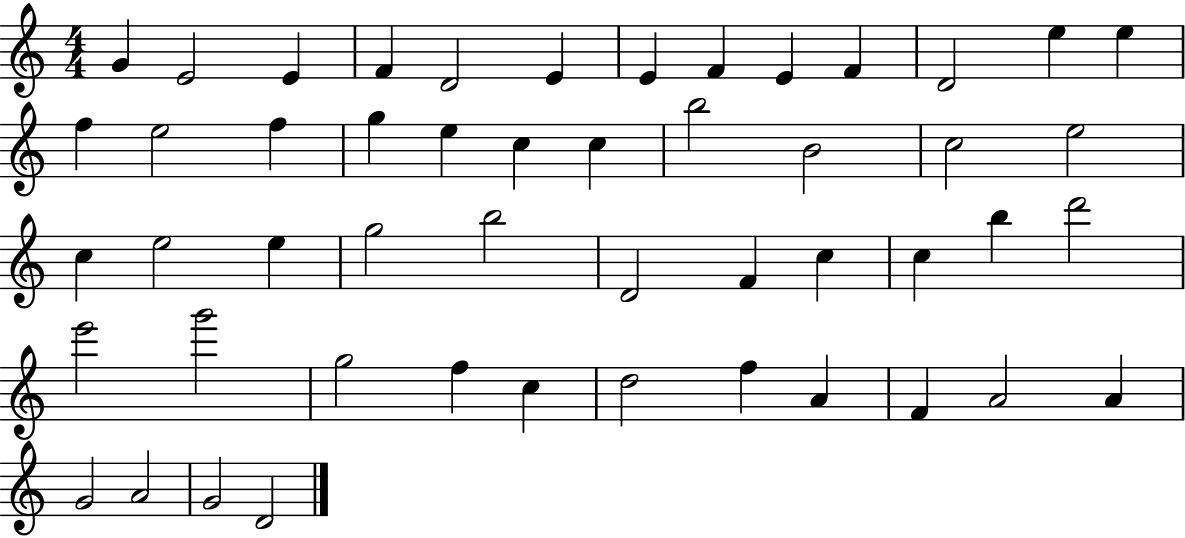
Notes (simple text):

G4/q E4/h E4/q F4/q D4/h E4/q E4/q F4/q E4/q F4/q D4/h E5/q E5/q F5/q E5/h F5/q G5/q E5/q C5/q C5/q B5/h B4/h C5/h E5/h C5/q E5/h E5/q G5/h B5/h D4/h F4/q C5/q C5/q B5/q D6/h E6/h G6/h G5/h F5/q C5/q D5/h F5/q A4/q F4/q A4/h A4/q G4/h A4/h G4/h D4/h